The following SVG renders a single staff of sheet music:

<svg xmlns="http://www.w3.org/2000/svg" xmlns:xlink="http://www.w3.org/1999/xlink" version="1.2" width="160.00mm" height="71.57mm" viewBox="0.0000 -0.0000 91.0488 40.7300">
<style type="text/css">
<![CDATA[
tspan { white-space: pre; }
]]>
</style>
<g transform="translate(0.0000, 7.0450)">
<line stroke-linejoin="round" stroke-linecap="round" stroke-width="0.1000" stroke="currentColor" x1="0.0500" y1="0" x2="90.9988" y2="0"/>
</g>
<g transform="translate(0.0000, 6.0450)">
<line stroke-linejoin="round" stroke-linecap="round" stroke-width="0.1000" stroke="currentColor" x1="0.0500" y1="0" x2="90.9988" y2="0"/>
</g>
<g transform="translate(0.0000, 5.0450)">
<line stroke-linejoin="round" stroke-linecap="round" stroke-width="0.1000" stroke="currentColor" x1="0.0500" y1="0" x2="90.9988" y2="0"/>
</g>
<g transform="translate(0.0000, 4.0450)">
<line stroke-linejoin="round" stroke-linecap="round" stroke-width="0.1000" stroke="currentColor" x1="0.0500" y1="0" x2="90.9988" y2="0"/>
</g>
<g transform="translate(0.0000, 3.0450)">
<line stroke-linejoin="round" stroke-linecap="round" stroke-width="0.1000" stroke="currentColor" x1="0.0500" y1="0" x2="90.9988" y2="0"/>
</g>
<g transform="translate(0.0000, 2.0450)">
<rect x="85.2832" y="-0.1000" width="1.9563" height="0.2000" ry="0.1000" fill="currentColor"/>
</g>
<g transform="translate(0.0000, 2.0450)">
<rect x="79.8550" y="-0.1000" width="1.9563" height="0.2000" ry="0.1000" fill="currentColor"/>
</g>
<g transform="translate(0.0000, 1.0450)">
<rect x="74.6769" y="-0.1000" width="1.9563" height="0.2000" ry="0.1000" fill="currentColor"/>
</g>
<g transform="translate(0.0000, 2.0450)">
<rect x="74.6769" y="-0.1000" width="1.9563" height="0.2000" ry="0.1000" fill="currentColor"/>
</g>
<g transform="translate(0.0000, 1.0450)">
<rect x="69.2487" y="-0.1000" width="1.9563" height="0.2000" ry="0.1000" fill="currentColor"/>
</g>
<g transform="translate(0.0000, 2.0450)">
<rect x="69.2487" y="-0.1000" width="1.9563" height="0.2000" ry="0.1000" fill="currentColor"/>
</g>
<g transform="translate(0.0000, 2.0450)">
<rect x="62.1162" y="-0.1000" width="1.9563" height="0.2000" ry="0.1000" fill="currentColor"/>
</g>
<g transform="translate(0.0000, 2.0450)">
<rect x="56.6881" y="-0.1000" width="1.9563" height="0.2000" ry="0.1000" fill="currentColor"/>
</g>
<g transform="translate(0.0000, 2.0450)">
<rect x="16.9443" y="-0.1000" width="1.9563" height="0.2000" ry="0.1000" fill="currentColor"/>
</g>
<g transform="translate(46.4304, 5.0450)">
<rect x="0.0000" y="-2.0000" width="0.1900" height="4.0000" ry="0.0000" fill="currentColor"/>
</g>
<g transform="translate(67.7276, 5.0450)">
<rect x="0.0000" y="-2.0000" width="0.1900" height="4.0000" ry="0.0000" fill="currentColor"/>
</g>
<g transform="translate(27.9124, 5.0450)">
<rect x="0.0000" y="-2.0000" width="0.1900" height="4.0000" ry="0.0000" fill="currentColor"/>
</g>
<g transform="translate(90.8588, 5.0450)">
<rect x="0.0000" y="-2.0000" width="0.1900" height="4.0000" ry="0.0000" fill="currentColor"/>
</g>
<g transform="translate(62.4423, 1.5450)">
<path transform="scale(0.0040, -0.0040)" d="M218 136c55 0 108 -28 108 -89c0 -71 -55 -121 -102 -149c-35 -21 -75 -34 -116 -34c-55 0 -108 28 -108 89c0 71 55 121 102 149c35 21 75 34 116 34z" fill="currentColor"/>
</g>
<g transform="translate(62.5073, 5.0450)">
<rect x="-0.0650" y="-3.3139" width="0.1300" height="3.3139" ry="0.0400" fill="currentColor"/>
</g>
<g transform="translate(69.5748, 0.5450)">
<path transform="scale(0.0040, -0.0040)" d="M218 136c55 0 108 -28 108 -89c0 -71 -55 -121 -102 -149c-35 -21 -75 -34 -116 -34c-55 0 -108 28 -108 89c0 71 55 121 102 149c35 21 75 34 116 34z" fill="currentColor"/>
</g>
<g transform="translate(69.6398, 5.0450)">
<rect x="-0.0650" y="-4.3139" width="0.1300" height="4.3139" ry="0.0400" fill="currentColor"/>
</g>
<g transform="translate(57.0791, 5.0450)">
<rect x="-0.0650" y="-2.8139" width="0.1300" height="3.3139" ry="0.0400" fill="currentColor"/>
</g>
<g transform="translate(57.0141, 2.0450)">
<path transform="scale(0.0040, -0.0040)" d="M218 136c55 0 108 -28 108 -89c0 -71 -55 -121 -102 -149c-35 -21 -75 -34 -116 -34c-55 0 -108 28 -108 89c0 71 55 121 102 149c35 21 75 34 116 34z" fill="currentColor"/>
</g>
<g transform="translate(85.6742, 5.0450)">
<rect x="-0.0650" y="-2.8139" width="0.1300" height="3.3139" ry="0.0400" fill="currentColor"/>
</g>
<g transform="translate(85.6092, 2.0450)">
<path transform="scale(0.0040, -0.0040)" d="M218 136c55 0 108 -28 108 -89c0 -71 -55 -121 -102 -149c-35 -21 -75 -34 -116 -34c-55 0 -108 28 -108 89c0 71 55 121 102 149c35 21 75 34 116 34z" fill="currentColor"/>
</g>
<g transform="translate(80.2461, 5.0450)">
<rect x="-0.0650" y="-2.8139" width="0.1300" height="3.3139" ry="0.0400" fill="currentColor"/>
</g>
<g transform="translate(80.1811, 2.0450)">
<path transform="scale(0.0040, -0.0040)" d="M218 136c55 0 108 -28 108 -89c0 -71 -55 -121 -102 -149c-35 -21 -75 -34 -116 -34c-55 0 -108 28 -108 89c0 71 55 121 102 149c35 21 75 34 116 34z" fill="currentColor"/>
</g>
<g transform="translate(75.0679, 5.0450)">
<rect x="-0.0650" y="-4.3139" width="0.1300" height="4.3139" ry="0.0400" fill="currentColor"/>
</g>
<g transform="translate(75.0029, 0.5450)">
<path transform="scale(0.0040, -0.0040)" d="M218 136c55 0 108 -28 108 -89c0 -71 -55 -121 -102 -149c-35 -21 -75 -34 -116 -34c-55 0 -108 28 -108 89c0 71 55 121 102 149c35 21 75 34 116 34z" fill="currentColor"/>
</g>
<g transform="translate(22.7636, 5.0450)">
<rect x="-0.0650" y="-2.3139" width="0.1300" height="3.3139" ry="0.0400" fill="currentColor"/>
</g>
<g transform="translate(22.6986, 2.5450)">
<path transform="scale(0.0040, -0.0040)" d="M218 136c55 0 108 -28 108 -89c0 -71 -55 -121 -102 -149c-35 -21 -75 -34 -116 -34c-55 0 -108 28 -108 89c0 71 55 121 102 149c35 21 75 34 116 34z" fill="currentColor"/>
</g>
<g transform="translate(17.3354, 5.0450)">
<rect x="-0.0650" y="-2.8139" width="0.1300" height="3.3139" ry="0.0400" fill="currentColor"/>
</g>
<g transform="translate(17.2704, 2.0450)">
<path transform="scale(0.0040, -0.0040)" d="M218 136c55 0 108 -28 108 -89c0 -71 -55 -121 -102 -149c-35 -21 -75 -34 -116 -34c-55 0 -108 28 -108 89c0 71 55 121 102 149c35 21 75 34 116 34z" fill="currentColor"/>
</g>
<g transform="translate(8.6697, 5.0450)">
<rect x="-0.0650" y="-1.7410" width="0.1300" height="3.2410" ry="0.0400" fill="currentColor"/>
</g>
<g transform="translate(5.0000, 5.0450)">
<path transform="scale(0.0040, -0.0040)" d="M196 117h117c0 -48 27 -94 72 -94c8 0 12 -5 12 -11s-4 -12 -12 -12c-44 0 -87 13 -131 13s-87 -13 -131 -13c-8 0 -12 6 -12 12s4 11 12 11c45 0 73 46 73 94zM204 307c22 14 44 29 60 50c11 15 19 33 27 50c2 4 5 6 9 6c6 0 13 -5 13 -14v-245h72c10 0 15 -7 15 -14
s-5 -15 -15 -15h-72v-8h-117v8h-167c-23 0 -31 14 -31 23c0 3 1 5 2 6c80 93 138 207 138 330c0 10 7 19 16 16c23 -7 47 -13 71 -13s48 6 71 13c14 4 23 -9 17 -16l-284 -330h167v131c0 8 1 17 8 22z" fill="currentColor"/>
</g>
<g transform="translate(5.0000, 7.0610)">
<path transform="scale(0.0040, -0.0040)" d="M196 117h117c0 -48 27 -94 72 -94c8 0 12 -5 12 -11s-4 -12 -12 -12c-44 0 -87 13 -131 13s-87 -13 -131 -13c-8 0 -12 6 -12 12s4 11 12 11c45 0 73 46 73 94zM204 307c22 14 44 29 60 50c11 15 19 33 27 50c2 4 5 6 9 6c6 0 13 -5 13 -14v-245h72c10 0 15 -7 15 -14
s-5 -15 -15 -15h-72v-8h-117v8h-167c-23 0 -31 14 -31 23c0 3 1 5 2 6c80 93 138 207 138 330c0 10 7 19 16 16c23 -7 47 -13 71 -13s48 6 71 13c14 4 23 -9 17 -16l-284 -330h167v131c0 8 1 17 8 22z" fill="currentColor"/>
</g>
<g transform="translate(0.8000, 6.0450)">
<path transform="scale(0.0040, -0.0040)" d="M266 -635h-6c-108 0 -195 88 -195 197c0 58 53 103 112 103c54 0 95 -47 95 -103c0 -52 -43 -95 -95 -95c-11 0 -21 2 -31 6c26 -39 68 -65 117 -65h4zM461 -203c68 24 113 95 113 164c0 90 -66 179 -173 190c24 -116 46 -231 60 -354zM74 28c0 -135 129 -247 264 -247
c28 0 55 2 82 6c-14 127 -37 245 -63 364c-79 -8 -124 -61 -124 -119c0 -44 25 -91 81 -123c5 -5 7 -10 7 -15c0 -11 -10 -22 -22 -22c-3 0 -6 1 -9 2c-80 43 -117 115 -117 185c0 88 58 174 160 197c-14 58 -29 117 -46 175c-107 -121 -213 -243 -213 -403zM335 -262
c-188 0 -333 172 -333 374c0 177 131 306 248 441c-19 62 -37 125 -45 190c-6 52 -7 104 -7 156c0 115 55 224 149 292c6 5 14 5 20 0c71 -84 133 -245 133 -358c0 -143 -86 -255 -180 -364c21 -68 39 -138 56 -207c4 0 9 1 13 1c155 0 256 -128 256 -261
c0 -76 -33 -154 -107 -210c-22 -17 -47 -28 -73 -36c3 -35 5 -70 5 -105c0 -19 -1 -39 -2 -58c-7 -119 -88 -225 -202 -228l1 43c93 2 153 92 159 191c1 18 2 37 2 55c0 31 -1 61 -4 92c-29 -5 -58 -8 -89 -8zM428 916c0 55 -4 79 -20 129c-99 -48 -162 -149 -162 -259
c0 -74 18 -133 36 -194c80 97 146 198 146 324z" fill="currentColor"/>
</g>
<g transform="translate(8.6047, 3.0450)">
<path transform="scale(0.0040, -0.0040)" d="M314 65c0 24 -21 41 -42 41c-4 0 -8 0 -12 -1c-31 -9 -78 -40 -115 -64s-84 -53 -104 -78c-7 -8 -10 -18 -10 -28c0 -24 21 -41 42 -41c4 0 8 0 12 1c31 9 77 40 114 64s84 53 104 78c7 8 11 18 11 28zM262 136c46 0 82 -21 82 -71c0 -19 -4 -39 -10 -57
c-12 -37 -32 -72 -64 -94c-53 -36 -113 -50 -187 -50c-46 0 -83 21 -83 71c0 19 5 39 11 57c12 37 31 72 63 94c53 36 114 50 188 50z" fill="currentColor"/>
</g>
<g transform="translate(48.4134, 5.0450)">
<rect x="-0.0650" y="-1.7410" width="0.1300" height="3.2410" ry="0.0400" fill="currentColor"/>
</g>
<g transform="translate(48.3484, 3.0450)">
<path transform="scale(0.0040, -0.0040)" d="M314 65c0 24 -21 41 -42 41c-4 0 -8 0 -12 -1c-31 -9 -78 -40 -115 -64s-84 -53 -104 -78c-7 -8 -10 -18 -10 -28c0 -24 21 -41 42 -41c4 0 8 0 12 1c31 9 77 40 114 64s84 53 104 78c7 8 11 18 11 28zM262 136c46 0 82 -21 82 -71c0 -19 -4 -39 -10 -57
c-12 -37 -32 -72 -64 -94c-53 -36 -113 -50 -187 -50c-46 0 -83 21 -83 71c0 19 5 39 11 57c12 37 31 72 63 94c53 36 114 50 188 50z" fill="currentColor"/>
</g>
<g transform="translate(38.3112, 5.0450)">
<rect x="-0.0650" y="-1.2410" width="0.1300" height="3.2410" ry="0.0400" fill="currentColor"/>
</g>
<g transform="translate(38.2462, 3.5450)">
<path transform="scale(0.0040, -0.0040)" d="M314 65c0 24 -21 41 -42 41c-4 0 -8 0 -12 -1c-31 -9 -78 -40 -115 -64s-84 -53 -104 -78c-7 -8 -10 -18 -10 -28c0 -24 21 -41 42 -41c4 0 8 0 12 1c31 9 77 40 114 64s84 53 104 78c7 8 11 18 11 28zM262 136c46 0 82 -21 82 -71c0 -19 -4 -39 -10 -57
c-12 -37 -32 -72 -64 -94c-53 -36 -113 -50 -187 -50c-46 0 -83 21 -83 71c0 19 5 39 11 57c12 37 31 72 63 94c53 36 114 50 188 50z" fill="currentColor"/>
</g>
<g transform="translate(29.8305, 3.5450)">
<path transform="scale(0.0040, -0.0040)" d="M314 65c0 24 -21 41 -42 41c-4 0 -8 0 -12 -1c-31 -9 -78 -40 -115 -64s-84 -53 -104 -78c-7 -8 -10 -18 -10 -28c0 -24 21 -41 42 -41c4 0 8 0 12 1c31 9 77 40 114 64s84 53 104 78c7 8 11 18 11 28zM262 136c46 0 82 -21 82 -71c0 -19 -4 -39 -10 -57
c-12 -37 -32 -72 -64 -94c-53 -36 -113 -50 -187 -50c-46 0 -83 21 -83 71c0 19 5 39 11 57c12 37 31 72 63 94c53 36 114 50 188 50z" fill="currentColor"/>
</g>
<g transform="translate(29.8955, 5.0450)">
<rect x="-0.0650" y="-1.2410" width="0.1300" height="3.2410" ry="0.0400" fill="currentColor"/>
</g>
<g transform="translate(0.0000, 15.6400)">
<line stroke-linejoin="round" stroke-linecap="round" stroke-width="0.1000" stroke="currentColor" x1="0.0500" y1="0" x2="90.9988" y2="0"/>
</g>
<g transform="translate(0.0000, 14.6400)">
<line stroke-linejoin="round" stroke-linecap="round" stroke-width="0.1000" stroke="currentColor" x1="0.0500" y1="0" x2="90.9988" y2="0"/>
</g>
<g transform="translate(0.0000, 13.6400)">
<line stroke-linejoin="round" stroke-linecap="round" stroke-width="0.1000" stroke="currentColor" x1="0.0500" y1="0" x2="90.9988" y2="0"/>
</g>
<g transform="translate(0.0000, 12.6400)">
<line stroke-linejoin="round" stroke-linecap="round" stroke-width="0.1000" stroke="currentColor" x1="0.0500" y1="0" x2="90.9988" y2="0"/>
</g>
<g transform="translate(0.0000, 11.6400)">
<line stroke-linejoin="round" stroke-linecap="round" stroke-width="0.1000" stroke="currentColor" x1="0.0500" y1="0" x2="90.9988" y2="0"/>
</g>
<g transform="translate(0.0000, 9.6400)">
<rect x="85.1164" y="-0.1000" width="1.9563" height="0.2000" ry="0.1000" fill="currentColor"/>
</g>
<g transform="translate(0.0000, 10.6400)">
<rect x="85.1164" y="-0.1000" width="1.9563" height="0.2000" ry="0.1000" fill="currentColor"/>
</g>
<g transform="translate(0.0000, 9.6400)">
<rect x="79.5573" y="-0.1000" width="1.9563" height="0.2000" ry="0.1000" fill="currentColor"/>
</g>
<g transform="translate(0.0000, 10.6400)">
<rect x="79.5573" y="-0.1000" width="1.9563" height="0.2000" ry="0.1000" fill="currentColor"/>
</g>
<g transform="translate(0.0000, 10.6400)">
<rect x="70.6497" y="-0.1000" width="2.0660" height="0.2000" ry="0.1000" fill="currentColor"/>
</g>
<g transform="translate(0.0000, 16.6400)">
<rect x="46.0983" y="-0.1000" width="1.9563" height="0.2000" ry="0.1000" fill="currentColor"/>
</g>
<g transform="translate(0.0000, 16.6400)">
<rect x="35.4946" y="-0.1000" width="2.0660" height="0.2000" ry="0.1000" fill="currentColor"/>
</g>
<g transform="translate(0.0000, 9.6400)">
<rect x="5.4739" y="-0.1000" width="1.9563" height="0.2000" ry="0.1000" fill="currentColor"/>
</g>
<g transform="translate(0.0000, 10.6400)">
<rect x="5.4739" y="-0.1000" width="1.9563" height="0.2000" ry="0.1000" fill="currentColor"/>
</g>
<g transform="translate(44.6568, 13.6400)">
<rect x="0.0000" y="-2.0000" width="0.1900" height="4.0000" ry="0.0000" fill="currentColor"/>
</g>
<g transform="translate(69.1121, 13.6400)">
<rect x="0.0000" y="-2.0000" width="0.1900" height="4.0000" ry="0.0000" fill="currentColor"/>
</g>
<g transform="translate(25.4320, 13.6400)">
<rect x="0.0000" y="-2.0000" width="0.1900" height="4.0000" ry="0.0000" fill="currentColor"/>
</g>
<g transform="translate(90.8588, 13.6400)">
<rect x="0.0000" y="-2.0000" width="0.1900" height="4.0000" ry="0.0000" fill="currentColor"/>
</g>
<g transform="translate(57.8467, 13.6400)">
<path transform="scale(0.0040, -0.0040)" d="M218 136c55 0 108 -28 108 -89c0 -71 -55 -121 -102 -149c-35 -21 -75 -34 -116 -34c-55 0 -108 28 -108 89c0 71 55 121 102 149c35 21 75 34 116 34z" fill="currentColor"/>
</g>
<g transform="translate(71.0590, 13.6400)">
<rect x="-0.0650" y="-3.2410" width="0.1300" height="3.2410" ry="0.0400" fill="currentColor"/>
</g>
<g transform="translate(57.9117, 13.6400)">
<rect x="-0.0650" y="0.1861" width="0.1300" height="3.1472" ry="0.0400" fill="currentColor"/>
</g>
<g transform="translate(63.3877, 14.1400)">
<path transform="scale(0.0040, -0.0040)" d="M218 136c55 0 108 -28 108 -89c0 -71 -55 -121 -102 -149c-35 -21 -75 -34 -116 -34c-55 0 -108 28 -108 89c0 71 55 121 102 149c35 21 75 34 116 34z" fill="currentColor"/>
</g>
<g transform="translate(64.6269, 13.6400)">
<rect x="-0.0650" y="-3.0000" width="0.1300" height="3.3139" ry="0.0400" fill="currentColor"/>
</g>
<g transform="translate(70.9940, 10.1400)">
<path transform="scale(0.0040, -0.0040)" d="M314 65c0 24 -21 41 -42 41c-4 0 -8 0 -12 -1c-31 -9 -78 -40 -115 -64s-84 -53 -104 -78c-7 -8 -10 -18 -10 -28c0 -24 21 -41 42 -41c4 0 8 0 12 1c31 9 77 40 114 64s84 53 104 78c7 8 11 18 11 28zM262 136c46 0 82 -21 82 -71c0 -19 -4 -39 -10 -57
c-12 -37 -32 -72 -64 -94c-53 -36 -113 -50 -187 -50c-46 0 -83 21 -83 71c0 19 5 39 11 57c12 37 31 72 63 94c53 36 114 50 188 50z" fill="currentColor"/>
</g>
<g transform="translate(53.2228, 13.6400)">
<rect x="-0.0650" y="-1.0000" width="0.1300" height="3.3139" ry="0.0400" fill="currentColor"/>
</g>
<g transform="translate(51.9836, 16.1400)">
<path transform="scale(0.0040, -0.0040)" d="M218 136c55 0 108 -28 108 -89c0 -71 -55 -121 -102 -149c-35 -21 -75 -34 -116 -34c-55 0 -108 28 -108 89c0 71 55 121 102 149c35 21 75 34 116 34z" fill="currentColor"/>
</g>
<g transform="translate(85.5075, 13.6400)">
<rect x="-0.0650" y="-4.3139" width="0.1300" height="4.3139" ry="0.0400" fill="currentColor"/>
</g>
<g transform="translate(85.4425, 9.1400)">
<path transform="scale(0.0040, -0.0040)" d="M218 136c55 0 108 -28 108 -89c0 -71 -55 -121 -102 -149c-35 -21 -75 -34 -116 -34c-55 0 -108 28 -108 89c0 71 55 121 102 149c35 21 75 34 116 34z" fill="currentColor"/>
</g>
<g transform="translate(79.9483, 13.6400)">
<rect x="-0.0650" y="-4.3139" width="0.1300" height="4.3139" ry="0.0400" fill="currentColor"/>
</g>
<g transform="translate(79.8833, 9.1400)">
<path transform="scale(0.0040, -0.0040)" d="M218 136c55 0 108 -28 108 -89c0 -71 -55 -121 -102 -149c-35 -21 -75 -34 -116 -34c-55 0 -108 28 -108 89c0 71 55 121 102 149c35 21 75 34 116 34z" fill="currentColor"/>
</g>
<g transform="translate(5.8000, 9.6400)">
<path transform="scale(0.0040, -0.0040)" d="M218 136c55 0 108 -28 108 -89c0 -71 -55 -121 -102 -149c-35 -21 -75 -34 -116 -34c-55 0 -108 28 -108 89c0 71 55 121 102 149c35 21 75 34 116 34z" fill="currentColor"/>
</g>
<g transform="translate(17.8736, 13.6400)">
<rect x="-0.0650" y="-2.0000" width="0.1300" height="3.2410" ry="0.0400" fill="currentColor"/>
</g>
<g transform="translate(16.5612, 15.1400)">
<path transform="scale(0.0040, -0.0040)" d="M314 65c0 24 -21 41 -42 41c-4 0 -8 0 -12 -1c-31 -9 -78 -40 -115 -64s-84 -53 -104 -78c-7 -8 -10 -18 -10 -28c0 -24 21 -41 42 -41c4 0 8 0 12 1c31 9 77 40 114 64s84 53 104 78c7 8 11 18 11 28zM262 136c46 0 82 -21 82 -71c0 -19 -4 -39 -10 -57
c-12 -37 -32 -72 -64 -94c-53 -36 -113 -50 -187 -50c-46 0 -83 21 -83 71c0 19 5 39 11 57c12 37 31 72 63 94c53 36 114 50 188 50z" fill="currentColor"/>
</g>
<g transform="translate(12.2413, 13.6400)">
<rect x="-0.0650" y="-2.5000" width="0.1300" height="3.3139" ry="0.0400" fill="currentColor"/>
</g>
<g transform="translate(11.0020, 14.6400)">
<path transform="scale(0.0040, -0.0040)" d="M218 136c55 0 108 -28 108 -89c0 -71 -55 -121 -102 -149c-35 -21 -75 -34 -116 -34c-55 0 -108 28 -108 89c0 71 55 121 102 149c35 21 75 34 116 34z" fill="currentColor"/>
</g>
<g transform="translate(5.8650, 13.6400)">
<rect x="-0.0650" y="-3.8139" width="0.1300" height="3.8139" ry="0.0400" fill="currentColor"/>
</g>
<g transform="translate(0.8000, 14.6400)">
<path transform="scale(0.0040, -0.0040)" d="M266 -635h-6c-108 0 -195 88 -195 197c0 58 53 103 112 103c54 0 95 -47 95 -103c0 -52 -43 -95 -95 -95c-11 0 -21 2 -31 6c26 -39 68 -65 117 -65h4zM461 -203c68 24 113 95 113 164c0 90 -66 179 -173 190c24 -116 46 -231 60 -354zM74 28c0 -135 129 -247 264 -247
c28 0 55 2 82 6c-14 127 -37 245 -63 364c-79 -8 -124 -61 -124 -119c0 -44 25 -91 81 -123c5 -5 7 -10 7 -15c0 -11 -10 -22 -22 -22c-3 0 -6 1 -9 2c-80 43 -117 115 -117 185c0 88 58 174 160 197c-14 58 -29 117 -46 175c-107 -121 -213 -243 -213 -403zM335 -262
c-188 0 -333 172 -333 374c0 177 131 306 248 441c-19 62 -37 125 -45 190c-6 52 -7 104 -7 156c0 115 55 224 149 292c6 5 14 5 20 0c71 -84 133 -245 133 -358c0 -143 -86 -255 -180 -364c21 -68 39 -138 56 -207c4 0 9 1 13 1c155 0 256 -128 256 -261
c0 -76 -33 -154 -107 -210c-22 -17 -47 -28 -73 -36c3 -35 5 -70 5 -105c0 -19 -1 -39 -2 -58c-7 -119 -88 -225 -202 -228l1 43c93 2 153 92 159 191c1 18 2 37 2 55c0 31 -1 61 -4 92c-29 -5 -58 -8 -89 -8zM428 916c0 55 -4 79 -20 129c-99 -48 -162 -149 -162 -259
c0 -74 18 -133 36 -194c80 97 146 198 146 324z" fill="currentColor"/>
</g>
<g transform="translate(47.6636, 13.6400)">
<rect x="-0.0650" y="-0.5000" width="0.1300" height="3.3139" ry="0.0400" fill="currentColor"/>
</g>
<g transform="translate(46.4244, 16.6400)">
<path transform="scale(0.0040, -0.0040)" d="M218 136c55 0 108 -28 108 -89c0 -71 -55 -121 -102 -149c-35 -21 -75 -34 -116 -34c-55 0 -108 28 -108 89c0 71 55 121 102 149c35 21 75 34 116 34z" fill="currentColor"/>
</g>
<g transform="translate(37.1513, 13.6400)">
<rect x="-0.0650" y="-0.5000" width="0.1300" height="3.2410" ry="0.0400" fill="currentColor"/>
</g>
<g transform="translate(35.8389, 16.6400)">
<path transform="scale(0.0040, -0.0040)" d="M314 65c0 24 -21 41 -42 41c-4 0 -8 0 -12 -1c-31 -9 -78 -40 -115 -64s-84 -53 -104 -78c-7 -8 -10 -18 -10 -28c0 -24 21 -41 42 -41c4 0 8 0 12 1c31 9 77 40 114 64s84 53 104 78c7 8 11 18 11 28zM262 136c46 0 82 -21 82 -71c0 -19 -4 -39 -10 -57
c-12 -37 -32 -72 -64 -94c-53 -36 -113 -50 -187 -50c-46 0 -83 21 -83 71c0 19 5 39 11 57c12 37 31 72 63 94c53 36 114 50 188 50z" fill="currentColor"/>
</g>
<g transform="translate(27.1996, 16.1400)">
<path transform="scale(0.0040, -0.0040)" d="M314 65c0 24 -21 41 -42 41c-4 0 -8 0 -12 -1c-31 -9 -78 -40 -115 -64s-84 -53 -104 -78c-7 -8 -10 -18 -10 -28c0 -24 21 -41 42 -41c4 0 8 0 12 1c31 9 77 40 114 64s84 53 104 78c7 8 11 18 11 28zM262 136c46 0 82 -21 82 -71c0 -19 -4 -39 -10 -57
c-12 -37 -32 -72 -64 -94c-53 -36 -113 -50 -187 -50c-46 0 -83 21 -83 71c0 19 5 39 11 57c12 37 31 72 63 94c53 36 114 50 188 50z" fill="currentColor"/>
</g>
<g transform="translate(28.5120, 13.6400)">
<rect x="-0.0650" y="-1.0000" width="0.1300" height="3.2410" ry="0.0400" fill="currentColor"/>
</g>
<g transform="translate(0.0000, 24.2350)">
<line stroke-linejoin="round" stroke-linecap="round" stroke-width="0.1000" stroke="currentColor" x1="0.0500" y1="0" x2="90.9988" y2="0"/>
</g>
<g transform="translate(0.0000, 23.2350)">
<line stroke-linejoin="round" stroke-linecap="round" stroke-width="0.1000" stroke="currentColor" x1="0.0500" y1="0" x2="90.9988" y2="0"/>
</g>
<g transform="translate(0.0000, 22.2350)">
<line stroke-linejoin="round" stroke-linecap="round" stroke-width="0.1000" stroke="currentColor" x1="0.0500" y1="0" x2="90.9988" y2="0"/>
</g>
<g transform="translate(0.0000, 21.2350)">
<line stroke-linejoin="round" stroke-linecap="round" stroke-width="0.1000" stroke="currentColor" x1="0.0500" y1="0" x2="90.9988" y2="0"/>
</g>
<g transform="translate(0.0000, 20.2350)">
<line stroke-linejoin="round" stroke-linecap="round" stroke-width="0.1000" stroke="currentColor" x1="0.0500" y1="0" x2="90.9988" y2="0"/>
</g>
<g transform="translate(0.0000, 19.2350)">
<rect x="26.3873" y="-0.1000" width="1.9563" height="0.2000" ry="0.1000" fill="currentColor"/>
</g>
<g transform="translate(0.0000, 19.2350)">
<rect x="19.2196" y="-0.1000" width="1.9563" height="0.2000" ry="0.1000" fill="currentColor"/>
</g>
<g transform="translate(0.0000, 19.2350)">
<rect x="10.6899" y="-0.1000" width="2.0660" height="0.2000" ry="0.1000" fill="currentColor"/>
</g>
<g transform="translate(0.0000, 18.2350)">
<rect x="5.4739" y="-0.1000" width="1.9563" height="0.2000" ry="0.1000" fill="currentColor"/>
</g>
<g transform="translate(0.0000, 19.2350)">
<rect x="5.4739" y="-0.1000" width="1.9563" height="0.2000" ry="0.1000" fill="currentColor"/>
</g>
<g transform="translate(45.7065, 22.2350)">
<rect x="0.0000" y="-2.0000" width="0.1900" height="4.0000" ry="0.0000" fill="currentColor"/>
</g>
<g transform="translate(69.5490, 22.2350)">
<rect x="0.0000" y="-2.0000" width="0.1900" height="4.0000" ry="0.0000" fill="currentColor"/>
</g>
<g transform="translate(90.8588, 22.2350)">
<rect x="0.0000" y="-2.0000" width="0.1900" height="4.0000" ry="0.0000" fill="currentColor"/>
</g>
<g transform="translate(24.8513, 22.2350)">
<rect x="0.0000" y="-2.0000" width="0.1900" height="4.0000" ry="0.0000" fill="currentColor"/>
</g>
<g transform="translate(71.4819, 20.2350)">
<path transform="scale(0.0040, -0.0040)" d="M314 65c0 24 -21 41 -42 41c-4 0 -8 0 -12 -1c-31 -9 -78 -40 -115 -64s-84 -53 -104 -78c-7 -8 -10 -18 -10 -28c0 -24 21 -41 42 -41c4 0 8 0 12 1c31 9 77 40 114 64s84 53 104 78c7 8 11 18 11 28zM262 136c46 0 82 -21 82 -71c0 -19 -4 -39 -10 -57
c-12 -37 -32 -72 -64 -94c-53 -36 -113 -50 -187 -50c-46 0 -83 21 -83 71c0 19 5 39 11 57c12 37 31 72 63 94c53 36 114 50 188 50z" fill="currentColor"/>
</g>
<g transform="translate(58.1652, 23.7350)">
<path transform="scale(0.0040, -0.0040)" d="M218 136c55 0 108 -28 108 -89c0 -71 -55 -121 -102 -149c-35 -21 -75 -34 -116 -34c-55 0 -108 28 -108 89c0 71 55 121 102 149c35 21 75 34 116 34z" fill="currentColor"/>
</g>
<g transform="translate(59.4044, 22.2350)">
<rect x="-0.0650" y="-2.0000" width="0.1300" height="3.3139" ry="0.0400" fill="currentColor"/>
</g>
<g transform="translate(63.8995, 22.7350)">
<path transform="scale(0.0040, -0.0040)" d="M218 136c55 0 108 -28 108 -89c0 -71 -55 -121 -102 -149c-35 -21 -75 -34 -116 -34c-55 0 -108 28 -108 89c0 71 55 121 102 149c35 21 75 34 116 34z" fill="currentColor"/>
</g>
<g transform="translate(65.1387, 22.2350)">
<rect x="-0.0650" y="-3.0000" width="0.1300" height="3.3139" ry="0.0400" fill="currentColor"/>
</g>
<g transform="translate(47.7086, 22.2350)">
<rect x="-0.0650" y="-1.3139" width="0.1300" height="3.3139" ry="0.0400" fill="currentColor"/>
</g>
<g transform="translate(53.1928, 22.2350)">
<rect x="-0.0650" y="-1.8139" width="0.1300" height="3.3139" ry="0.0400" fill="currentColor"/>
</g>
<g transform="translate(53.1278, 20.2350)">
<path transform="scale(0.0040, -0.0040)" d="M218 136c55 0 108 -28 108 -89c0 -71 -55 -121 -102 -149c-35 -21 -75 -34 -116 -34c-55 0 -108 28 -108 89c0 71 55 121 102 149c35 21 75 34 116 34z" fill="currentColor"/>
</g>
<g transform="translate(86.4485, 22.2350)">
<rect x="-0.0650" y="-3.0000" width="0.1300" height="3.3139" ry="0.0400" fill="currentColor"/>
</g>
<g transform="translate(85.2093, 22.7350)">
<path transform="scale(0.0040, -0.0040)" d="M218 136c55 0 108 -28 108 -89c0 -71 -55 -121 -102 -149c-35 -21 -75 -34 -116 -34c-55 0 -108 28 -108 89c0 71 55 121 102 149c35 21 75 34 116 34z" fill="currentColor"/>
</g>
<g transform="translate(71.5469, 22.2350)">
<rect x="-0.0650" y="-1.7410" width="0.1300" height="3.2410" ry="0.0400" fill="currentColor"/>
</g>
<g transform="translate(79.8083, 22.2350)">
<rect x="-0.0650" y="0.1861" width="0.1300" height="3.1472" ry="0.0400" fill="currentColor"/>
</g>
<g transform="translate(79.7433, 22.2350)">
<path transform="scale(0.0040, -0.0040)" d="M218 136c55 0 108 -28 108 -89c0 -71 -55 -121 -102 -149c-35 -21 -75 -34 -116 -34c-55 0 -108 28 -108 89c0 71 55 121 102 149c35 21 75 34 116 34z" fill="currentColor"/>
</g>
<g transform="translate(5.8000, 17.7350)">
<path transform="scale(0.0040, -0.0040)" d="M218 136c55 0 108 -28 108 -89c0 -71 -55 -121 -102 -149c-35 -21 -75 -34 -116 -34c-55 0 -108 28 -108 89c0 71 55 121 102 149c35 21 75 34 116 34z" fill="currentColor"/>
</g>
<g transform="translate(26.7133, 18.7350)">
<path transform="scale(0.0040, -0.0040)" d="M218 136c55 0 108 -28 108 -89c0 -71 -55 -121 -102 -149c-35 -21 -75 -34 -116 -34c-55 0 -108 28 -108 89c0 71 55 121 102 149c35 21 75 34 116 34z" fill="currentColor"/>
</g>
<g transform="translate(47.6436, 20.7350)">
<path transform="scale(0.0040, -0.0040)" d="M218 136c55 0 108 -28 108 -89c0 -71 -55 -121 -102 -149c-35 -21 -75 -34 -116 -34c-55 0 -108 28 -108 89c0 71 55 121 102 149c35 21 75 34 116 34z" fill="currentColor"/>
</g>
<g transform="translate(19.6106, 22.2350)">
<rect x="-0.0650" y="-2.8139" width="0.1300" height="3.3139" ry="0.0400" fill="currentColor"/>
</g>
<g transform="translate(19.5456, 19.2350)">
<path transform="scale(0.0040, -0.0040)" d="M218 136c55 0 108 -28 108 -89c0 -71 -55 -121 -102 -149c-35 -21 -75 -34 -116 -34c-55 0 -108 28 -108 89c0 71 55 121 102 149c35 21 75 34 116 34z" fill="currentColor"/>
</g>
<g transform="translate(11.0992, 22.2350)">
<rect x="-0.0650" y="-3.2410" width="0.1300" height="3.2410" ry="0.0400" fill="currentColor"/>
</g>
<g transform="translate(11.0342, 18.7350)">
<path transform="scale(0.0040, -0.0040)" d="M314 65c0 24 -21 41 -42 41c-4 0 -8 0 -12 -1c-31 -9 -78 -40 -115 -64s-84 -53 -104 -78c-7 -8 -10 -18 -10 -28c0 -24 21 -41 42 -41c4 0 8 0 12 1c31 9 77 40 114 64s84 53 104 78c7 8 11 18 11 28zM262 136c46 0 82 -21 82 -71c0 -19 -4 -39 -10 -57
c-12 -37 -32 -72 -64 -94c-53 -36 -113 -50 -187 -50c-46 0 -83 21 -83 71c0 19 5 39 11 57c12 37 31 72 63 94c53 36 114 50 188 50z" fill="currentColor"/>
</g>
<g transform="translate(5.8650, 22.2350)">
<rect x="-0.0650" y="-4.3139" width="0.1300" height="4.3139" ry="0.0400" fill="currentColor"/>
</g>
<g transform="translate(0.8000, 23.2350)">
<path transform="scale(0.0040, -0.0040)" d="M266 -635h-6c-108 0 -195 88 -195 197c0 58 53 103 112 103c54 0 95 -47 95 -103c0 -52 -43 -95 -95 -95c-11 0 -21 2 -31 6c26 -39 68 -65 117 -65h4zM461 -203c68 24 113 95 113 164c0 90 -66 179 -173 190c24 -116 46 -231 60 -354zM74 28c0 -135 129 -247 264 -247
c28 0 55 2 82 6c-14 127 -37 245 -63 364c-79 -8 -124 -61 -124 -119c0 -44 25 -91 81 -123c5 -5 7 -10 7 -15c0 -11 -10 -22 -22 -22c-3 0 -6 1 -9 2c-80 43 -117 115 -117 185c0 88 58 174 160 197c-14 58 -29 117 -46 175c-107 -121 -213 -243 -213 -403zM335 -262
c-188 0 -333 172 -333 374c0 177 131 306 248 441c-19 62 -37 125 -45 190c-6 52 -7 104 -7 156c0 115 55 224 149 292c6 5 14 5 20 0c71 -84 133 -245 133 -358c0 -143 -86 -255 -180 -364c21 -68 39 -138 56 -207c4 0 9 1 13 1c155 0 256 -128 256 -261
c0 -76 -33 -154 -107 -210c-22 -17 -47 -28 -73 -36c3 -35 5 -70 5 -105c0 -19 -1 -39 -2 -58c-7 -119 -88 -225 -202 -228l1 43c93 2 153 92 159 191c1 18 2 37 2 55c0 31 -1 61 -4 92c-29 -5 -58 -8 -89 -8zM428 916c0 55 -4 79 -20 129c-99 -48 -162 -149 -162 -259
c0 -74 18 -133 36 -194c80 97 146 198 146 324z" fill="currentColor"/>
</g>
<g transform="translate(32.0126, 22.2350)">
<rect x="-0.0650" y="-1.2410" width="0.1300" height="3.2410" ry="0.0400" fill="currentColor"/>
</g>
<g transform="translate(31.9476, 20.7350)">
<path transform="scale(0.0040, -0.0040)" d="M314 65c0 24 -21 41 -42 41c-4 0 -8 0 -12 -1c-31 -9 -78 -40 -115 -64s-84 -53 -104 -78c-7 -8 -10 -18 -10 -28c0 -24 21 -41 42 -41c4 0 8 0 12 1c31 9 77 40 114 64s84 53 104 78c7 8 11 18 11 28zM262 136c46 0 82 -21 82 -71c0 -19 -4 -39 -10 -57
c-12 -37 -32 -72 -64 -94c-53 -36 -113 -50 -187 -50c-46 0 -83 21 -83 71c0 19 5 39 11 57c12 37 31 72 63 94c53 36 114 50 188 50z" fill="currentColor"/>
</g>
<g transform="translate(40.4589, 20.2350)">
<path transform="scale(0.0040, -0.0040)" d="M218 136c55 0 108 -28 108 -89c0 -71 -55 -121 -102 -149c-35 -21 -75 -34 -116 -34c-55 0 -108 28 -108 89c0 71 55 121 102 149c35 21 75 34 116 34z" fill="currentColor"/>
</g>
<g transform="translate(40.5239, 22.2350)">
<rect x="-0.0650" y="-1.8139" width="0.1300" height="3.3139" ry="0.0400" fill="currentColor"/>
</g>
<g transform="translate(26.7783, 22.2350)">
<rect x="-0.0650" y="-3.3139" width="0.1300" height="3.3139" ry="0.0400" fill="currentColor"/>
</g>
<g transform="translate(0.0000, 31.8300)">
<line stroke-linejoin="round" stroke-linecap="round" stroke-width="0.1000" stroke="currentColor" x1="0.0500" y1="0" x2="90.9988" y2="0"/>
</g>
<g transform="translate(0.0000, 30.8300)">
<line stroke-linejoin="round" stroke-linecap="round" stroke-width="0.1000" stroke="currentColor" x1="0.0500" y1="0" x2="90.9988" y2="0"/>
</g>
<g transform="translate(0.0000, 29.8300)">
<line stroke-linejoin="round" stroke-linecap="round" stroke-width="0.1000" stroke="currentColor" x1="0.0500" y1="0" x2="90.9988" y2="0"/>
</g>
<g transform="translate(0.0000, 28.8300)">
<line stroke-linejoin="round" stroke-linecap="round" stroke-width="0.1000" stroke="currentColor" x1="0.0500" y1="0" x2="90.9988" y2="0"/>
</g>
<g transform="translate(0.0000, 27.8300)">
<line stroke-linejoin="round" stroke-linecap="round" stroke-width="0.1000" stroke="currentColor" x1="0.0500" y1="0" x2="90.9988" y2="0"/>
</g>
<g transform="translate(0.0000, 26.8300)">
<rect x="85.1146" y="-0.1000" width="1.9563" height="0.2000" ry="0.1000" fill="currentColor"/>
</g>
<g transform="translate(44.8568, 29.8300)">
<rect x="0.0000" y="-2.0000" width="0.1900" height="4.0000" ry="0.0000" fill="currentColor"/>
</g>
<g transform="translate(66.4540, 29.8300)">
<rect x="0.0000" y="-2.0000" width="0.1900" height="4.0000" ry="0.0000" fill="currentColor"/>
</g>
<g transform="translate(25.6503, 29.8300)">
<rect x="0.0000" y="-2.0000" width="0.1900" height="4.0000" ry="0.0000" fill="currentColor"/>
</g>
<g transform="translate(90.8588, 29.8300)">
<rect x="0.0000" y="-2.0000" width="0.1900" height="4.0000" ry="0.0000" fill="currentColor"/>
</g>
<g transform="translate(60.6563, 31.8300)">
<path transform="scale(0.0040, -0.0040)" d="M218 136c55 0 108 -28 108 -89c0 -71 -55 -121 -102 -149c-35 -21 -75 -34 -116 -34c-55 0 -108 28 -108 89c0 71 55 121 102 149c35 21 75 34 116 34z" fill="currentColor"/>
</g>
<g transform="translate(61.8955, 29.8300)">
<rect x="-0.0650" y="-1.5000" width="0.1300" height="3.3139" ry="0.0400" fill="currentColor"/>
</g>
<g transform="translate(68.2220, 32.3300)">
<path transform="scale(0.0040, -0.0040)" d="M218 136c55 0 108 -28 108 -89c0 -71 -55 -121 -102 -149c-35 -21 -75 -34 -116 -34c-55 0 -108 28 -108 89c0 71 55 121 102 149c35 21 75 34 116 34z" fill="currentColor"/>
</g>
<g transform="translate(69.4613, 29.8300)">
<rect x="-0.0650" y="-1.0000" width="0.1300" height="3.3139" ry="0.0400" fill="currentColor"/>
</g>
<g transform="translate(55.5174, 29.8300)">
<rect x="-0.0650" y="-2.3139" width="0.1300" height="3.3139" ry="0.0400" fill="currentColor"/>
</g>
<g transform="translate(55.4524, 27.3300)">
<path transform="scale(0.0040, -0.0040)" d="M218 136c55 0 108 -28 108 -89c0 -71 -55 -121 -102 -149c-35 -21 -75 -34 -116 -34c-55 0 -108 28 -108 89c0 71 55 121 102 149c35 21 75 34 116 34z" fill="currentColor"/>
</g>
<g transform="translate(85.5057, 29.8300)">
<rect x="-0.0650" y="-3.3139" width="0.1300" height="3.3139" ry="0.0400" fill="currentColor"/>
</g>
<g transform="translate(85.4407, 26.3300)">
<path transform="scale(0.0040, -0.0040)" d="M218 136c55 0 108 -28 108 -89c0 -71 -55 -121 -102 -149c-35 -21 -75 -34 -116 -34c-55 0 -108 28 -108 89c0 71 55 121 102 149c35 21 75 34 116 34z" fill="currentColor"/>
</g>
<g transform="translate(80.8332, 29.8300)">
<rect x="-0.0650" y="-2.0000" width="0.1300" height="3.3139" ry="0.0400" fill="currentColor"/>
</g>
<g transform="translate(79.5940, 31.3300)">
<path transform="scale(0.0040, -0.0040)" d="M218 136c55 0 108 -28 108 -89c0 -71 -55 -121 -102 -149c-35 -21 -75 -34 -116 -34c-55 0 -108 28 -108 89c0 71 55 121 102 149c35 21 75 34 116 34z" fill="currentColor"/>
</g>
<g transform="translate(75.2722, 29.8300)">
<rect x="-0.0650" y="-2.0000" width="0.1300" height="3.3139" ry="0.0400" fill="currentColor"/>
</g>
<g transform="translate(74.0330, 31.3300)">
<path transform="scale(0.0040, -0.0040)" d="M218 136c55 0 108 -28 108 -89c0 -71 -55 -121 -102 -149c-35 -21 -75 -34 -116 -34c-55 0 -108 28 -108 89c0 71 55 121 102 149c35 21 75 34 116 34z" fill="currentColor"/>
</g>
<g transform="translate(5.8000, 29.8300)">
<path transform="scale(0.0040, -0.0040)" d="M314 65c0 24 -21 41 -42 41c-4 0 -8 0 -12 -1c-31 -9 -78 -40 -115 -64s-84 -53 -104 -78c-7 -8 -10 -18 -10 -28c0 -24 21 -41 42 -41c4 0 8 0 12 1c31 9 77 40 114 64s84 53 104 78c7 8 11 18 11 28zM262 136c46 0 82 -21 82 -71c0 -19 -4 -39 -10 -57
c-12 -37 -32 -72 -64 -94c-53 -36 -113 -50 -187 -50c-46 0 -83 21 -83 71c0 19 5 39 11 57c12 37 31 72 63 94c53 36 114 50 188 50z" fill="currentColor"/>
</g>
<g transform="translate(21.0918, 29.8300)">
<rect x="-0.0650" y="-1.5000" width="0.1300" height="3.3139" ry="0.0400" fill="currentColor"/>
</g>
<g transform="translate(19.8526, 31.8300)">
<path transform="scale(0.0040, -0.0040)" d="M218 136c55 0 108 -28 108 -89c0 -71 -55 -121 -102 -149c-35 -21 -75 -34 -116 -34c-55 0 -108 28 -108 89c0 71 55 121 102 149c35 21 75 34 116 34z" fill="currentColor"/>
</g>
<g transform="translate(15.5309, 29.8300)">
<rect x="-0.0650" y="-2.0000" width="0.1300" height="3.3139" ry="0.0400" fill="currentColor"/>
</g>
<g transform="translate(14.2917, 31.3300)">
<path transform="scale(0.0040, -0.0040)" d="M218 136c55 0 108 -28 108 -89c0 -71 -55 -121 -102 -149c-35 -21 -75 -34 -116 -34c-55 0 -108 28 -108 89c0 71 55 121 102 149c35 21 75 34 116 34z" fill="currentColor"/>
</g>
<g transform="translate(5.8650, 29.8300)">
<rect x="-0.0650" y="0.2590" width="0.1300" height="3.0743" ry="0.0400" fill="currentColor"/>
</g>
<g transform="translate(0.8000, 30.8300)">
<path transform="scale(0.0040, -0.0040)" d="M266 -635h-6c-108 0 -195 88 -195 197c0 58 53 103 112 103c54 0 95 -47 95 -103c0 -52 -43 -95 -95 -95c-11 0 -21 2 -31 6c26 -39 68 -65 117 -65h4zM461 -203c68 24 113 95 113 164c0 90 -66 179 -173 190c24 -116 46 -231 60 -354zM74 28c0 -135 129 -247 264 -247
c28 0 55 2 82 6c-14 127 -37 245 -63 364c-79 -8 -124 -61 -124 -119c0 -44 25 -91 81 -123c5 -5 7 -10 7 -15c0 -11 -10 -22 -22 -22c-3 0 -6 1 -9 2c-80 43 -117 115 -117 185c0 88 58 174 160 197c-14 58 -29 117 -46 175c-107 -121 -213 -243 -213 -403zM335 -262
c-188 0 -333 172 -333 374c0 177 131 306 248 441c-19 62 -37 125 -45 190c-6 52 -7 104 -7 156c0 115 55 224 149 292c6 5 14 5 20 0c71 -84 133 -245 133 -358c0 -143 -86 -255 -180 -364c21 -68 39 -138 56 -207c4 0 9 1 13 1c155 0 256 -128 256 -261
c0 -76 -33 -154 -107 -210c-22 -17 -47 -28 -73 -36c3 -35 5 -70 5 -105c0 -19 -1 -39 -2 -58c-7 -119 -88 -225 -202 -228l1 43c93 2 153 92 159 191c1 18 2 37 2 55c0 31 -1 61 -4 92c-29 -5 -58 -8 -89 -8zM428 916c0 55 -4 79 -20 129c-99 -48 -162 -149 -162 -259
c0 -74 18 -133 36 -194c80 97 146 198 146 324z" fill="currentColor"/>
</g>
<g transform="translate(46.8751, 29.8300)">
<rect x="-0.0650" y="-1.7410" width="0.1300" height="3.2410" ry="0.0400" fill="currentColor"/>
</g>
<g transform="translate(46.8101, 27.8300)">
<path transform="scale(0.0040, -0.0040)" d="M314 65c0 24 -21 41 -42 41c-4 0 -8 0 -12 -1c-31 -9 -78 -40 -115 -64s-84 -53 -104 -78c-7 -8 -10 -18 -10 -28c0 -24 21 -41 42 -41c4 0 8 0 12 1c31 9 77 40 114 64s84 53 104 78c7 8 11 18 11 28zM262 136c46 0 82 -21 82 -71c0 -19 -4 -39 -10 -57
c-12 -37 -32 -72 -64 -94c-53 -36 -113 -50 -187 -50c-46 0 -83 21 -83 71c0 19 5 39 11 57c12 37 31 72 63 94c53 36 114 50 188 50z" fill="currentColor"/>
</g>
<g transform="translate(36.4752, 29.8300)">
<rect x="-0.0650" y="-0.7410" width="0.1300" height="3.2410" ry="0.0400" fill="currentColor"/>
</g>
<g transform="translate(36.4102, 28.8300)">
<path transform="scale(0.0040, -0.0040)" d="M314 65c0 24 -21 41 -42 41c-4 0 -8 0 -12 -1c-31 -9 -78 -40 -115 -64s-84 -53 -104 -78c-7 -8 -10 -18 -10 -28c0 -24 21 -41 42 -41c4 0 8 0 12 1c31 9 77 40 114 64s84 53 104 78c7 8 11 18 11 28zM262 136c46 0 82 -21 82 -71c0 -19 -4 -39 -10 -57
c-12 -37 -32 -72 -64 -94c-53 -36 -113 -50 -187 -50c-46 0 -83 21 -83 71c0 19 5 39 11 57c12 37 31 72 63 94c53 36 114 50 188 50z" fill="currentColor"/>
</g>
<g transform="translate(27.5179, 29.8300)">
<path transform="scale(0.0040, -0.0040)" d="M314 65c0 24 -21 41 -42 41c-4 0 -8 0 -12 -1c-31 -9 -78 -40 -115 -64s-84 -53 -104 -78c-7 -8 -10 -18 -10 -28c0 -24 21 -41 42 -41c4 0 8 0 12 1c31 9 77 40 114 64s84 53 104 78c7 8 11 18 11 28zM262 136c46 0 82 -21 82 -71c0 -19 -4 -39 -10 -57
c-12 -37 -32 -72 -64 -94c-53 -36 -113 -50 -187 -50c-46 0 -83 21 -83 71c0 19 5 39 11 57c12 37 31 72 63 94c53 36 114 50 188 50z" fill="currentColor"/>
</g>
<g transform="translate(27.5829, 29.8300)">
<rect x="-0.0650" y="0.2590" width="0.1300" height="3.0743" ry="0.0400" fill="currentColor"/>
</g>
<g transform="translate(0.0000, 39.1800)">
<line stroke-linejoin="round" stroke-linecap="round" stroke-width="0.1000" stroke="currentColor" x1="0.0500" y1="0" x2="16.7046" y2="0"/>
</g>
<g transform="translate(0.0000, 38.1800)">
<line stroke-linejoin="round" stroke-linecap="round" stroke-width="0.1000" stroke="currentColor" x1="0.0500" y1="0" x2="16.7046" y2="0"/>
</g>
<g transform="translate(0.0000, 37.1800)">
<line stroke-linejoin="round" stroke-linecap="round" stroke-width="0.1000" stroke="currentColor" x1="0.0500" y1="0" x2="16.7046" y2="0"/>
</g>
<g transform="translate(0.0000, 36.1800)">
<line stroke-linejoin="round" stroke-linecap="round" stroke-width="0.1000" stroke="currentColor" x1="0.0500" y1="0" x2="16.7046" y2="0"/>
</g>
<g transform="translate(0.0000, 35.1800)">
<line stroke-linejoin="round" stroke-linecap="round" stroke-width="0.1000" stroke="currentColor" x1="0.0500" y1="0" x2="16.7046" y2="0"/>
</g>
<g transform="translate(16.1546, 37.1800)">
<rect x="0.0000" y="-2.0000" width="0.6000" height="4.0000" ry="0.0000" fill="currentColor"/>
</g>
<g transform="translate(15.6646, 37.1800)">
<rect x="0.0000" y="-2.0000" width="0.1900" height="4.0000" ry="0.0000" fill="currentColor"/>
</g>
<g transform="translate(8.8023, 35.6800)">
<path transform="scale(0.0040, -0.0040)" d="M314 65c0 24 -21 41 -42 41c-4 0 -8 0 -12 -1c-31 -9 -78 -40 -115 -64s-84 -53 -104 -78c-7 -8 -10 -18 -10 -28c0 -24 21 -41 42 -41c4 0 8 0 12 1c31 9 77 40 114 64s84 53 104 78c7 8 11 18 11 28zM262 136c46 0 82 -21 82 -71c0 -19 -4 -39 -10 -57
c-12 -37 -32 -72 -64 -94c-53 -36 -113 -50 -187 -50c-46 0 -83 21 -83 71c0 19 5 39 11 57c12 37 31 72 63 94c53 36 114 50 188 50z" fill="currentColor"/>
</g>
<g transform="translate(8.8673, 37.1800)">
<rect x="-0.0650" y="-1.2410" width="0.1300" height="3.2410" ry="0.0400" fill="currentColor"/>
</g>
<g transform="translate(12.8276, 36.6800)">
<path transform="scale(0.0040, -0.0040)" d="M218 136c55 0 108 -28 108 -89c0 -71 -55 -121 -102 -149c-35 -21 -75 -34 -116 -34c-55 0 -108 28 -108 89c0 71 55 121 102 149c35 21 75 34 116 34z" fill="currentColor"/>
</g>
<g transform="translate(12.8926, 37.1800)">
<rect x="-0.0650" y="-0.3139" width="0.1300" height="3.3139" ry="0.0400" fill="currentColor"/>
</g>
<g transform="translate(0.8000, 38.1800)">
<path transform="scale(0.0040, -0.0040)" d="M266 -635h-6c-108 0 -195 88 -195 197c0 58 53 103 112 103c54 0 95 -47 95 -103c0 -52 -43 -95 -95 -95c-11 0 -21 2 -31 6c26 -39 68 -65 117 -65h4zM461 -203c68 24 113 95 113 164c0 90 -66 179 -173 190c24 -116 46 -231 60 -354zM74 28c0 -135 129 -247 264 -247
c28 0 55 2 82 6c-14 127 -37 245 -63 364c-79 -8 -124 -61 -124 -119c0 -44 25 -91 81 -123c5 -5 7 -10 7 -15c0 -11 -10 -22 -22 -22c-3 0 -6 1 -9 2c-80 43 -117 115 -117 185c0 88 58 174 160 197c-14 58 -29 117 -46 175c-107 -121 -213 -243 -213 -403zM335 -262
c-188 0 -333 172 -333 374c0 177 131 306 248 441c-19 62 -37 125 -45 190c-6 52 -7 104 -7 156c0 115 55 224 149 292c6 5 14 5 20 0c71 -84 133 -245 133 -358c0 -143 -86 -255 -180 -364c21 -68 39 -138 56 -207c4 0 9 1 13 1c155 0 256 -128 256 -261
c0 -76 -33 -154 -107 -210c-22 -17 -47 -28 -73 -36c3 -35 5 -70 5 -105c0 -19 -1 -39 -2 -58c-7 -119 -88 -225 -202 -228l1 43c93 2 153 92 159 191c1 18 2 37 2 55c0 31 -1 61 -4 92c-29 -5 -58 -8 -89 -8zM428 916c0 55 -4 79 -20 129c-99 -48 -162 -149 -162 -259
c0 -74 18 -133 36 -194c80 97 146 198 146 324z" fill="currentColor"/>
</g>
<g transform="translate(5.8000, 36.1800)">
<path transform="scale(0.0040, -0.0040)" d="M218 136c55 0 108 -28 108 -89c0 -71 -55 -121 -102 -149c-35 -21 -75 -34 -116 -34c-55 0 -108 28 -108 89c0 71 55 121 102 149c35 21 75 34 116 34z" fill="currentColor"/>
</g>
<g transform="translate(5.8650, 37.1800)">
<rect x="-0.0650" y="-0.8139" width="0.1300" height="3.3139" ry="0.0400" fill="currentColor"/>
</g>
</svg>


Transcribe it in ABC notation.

X:1
T:
M:4/4
L:1/8
K:C
f4 a2 g2 | e4 e4 | f4 a2 b2 | d'2 d'2 a2 a2 |
c'2 G2 F4 | D4 C4 | C2 D2 B2 A2 | b4 d'2 d'2 |
d'2 b4 a2 | b2 e4 f2 | e2 f2 F2 A2 | f4 B2 A2 |
B4 F2 E2 | B4 d4 | f4 g2 E2 | D2 F2 F2 b2 |
d2 e4 c2 |]